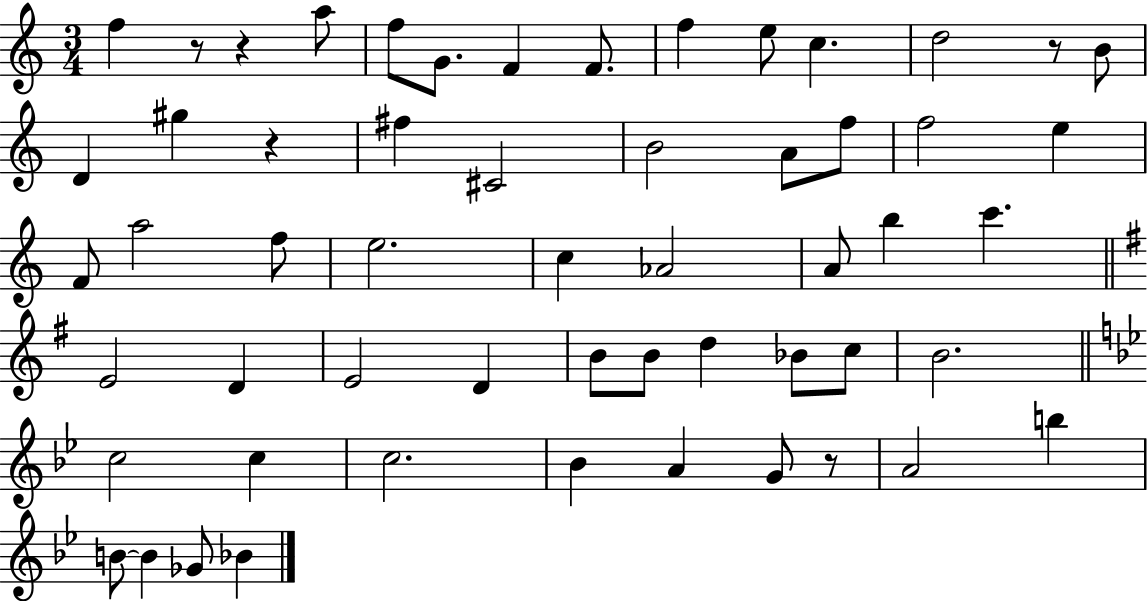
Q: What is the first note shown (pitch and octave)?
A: F5